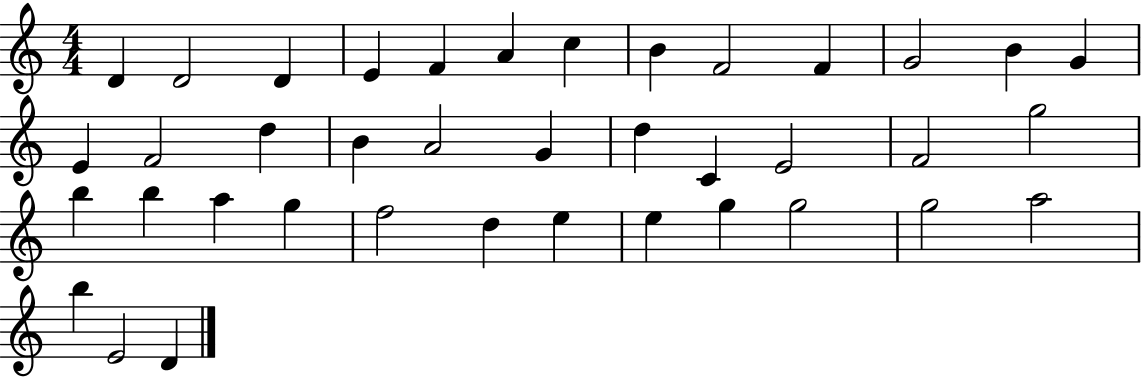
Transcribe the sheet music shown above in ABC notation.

X:1
T:
M:4/4
L:1/8
K:C
D2 D4 D2 | E2 F2 A2 c2 | B2 F4 F2 | G4 B2 G2 |
E2 F4 d2 | B2 A4 G2 | d2 C2 E4 | F4 g4 |
b2 b2 a2 g2 | f4 d2 e2 | e2 g2 g4 | g4 a4 |
b2 E4 D2 |]